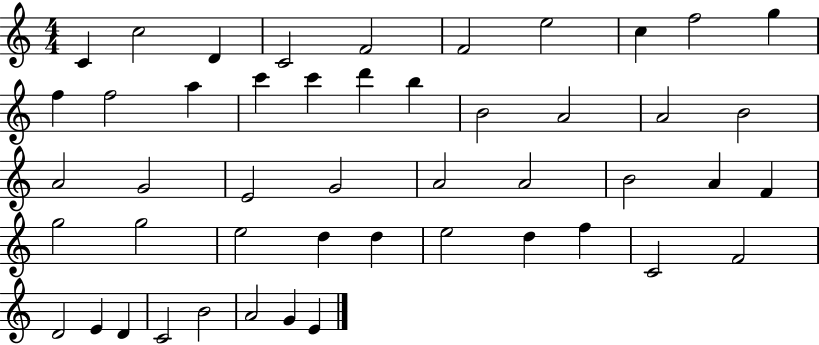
C4/q C5/h D4/q C4/h F4/h F4/h E5/h C5/q F5/h G5/q F5/q F5/h A5/q C6/q C6/q D6/q B5/q B4/h A4/h A4/h B4/h A4/h G4/h E4/h G4/h A4/h A4/h B4/h A4/q F4/q G5/h G5/h E5/h D5/q D5/q E5/h D5/q F5/q C4/h F4/h D4/h E4/q D4/q C4/h B4/h A4/h G4/q E4/q